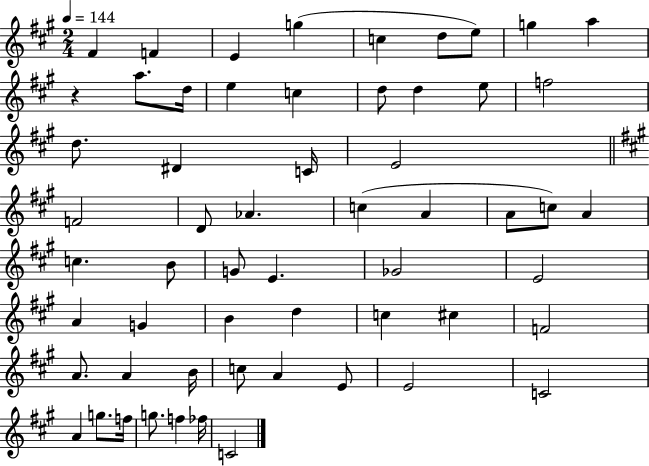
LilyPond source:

{
  \clef treble
  \numericTimeSignature
  \time 2/4
  \key a \major
  \tempo 4 = 144
  fis'4 f'4 | e'4 g''4( | c''4 d''8 e''8) | g''4 a''4 | \break r4 a''8. d''16 | e''4 c''4 | d''8 d''4 e''8 | f''2 | \break d''8. dis'4 c'16 | e'2 | \bar "||" \break \key a \major f'2 | d'8 aes'4. | c''4( a'4 | a'8 c''8) a'4 | \break c''4. b'8 | g'8 e'4. | ges'2 | e'2 | \break a'4 g'4 | b'4 d''4 | c''4 cis''4 | f'2 | \break a'8. a'4 b'16 | c''8 a'4 e'8 | e'2 | c'2 | \break a'4 g''8. f''16 | g''8. f''4 fes''16 | c'2 | \bar "|."
}